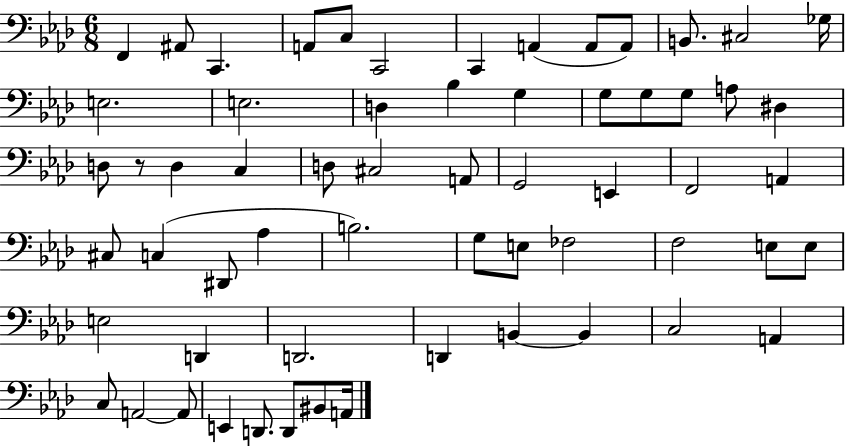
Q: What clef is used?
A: bass